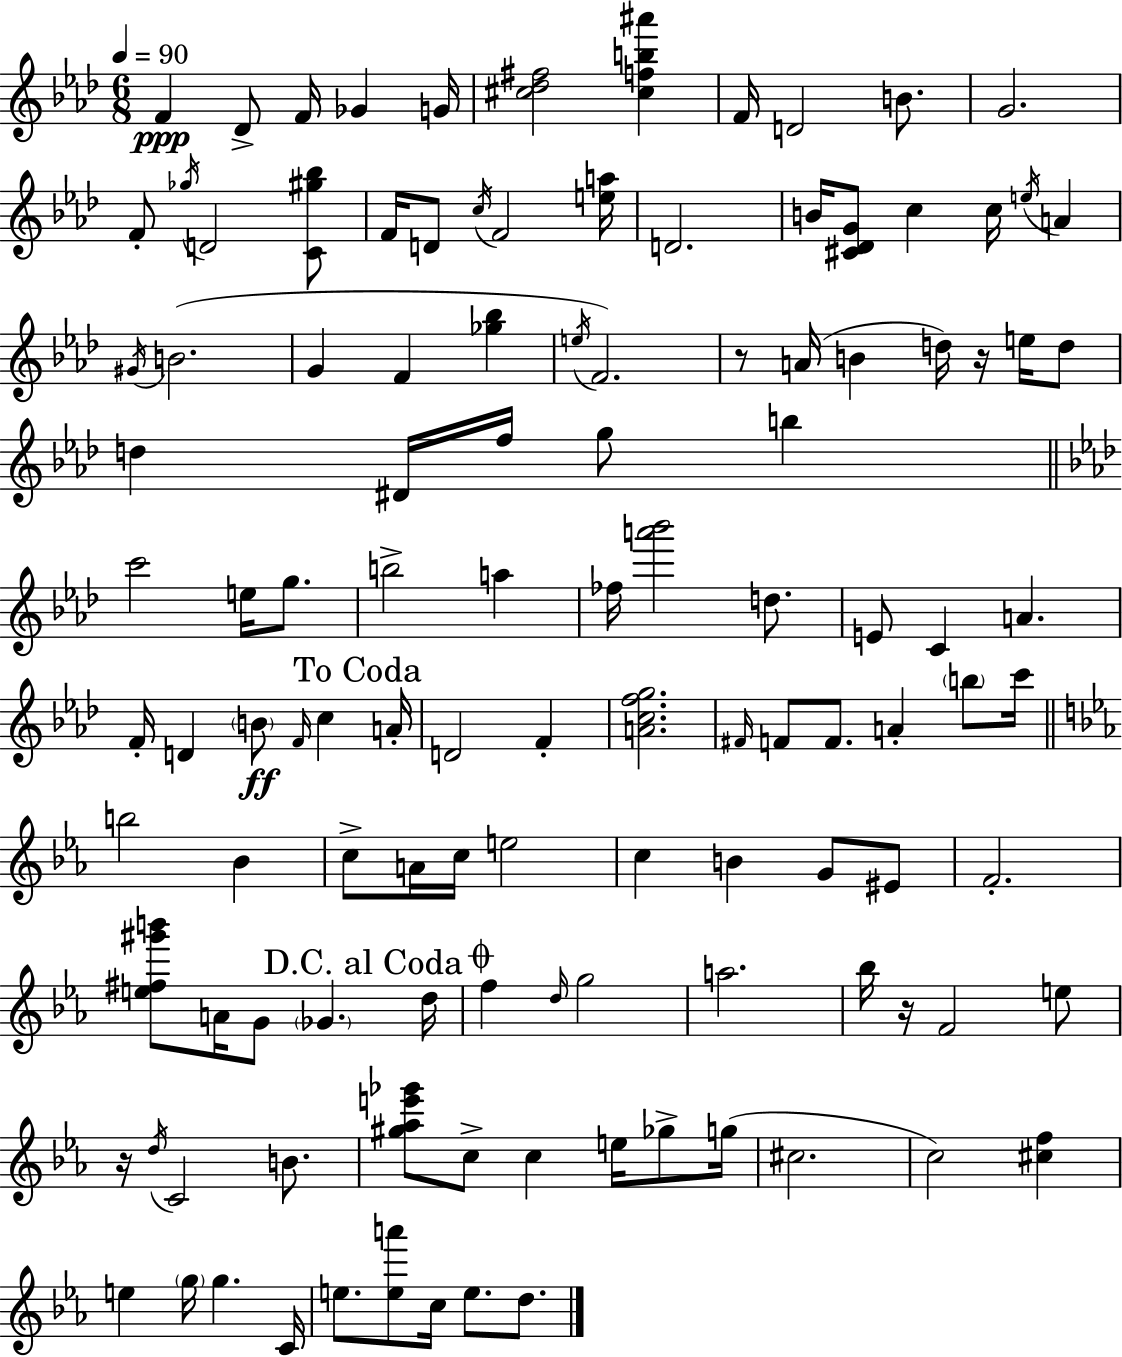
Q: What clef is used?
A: treble